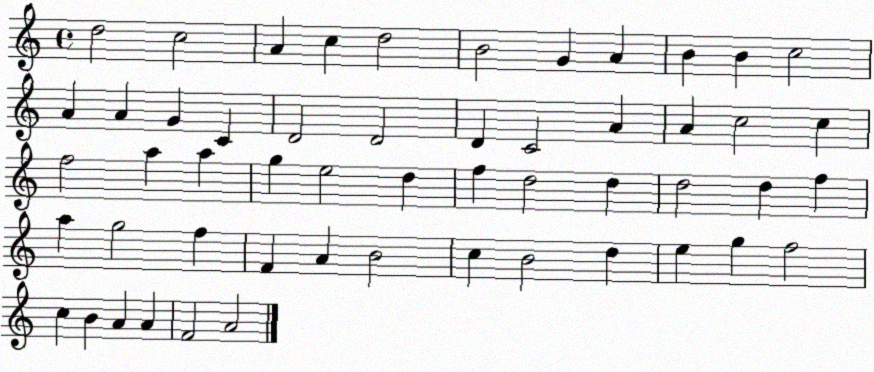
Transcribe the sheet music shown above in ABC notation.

X:1
T:
M:C
L:1/8
K:C
d4 c4 | A2 c2 d4 | B4 G2 A2 | B2 B2 c4 |
A2 A2 G2 C2 | D4 D4 | D2 C4 A2 | A2 c4 c2 |
f4 a2 a2 | g2 e4 d2 | f2 d4 d2 | d4 d2 f2 |
a2 g4 f2 | F2 A2 B4 | c2 B4 d2 | e2 g2 f4 |
c2 B2 A2 A2 | F4 A4 |]